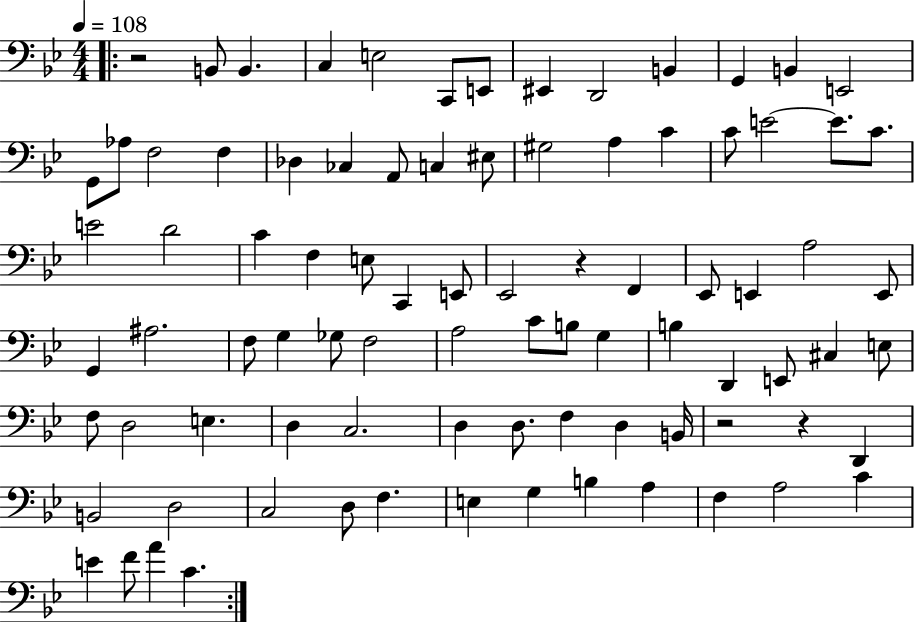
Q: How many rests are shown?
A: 4